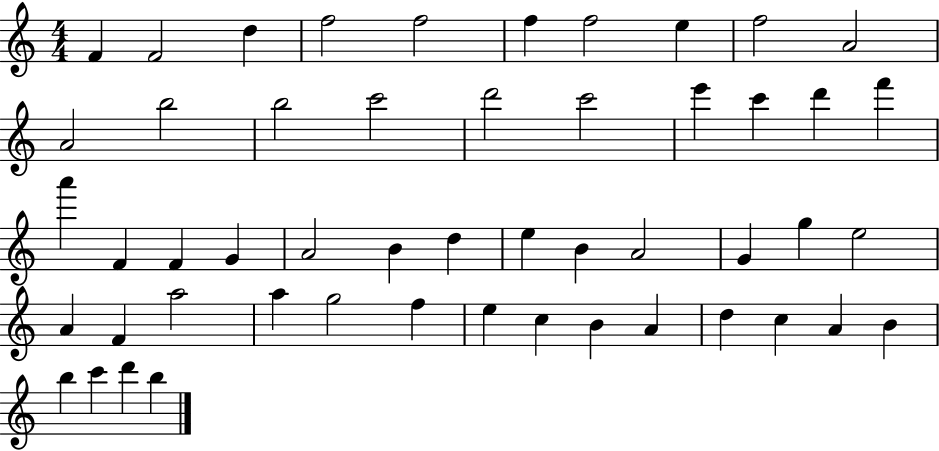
{
  \clef treble
  \numericTimeSignature
  \time 4/4
  \key c \major
  f'4 f'2 d''4 | f''2 f''2 | f''4 f''2 e''4 | f''2 a'2 | \break a'2 b''2 | b''2 c'''2 | d'''2 c'''2 | e'''4 c'''4 d'''4 f'''4 | \break a'''4 f'4 f'4 g'4 | a'2 b'4 d''4 | e''4 b'4 a'2 | g'4 g''4 e''2 | \break a'4 f'4 a''2 | a''4 g''2 f''4 | e''4 c''4 b'4 a'4 | d''4 c''4 a'4 b'4 | \break b''4 c'''4 d'''4 b''4 | \bar "|."
}